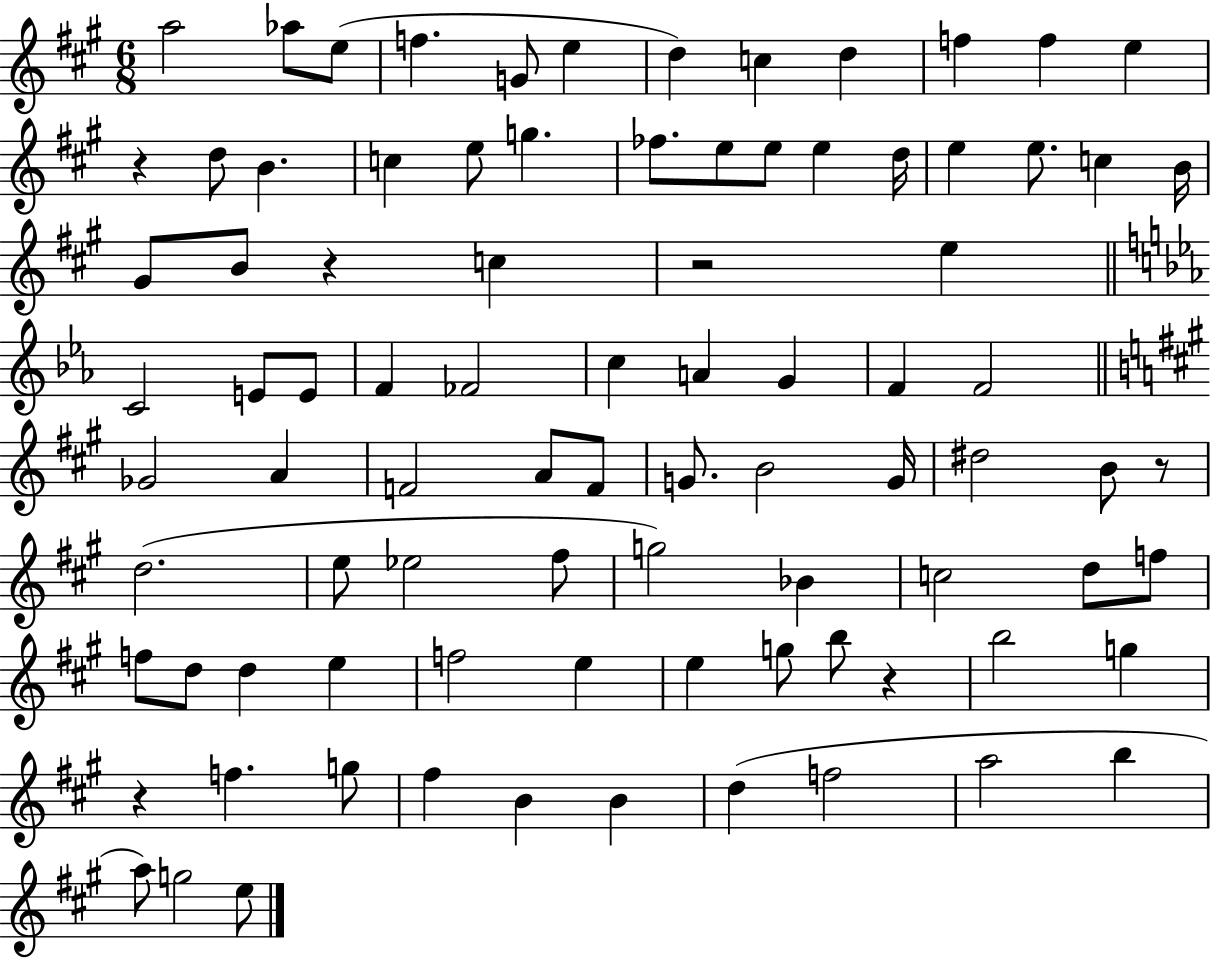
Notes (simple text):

A5/h Ab5/e E5/e F5/q. G4/e E5/q D5/q C5/q D5/q F5/q F5/q E5/q R/q D5/e B4/q. C5/q E5/e G5/q. Fb5/e. E5/e E5/e E5/q D5/s E5/q E5/e. C5/q B4/s G#4/e B4/e R/q C5/q R/h E5/q C4/h E4/e E4/e F4/q Fb4/h C5/q A4/q G4/q F4/q F4/h Gb4/h A4/q F4/h A4/e F4/e G4/e. B4/h G4/s D#5/h B4/e R/e D5/h. E5/e Eb5/h F#5/e G5/h Bb4/q C5/h D5/e F5/e F5/e D5/e D5/q E5/q F5/h E5/q E5/q G5/e B5/e R/q B5/h G5/q R/q F5/q. G5/e F#5/q B4/q B4/q D5/q F5/h A5/h B5/q A5/e G5/h E5/e